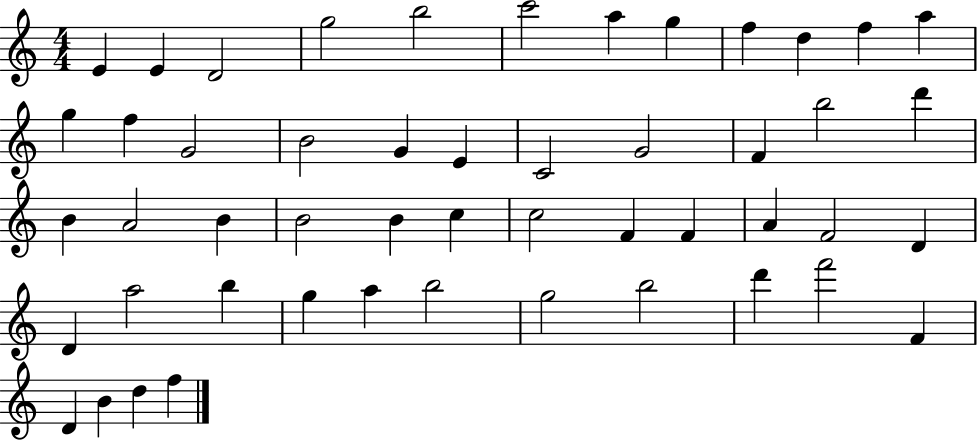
{
  \clef treble
  \numericTimeSignature
  \time 4/4
  \key c \major
  e'4 e'4 d'2 | g''2 b''2 | c'''2 a''4 g''4 | f''4 d''4 f''4 a''4 | \break g''4 f''4 g'2 | b'2 g'4 e'4 | c'2 g'2 | f'4 b''2 d'''4 | \break b'4 a'2 b'4 | b'2 b'4 c''4 | c''2 f'4 f'4 | a'4 f'2 d'4 | \break d'4 a''2 b''4 | g''4 a''4 b''2 | g''2 b''2 | d'''4 f'''2 f'4 | \break d'4 b'4 d''4 f''4 | \bar "|."
}